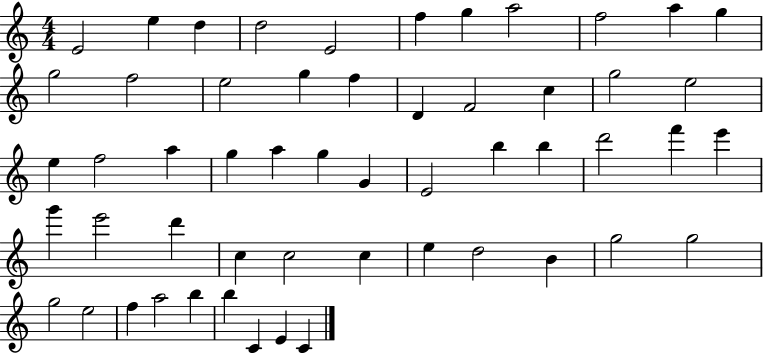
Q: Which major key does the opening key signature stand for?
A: C major